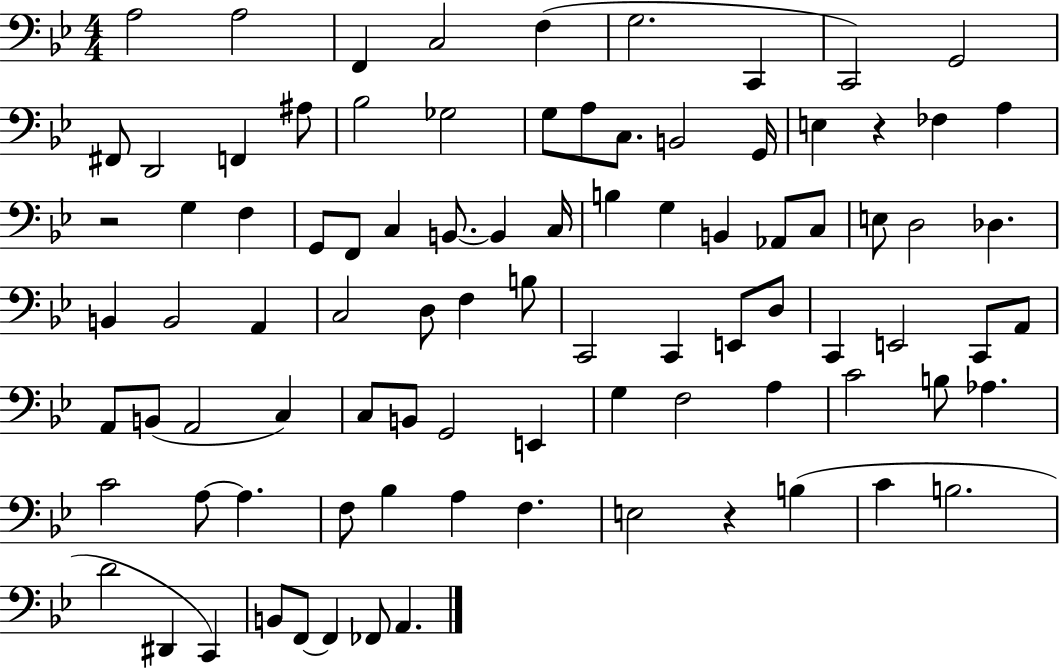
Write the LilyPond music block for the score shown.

{
  \clef bass
  \numericTimeSignature
  \time 4/4
  \key bes \major
  a2 a2 | f,4 c2 f4( | g2. c,4 | c,2) g,2 | \break fis,8 d,2 f,4 ais8 | bes2 ges2 | g8 a8 c8. b,2 g,16 | e4 r4 fes4 a4 | \break r2 g4 f4 | g,8 f,8 c4 b,8.~ b,4 c16 | b4 g4 b,4 aes,8 c8 | e8 d2 des4. | \break b,4 b,2 a,4 | c2 d8 f4 b8 | c,2 c,4 e,8 d8 | c,4 e,2 c,8 a,8 | \break a,8 b,8( a,2 c4) | c8 b,8 g,2 e,4 | g4 f2 a4 | c'2 b8 aes4. | \break c'2 a8~ a4. | f8 bes4 a4 f4. | e2 r4 b4( | c'4 b2. | \break d'2 dis,4 c,4) | b,8 f,8~ f,4 fes,8 a,4. | \bar "|."
}